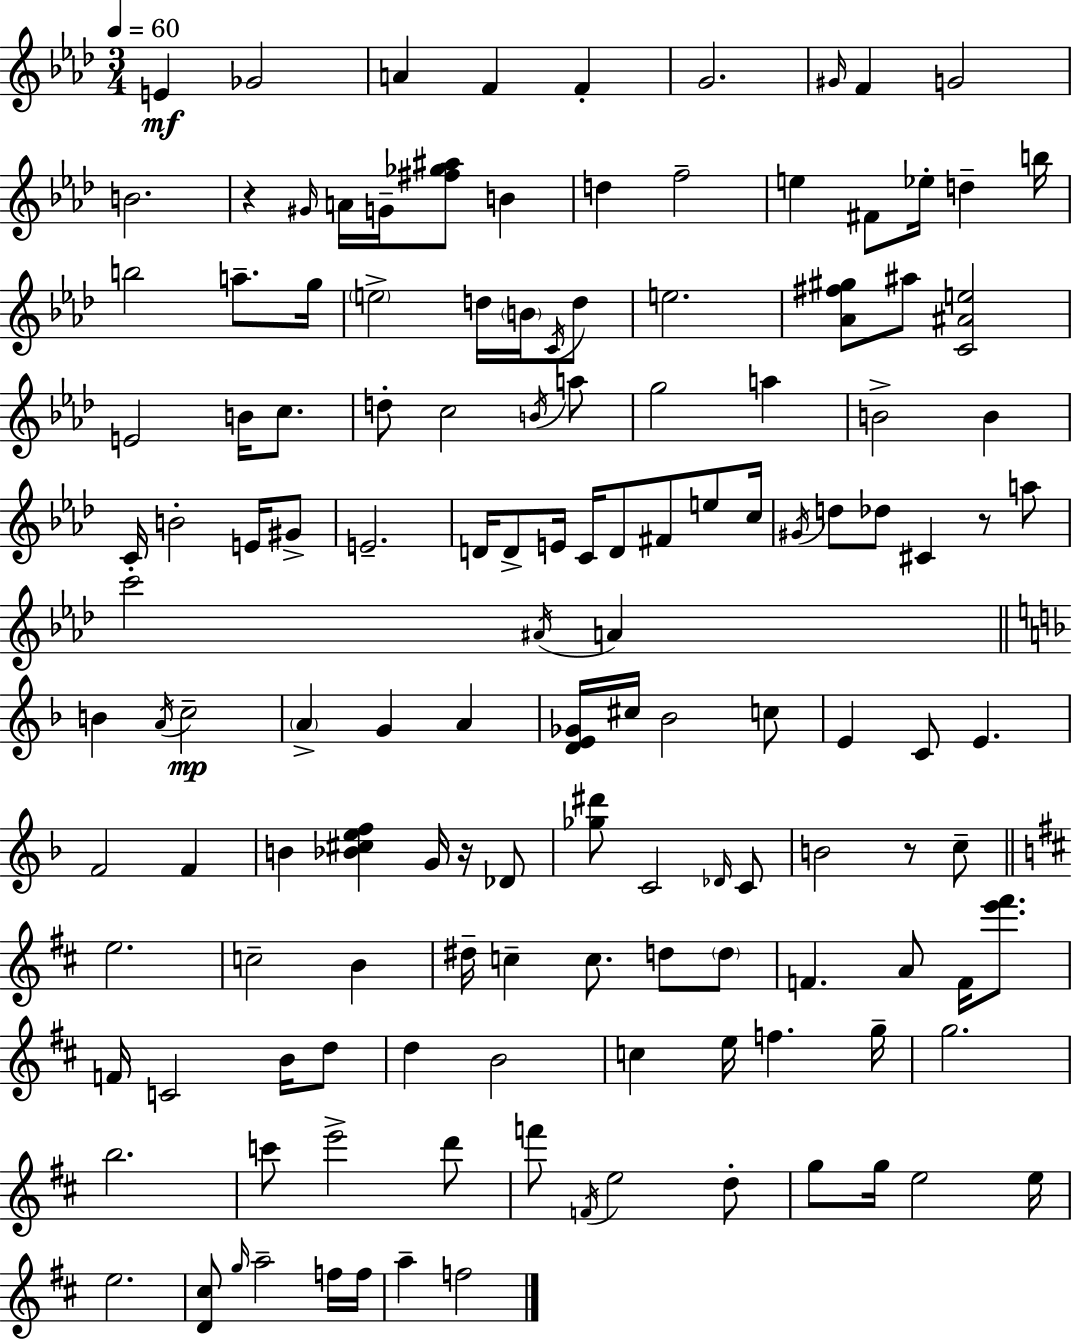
E4/q Gb4/h A4/q F4/q F4/q G4/h. {G#4/s} F4/q G4/h B4/h. R/q {G#4/s} A4/s G4/s [F#5,Gb5,A#5]/e B4/q D5/q F5/h E5/q F#4/e Eb5/s D5/q B5/s B5/h A5/e. G5/s E5/h D5/s B4/s {C4/s} D5/e E5/h. [Ab4,F#5,G#5]/e A#5/e [C4,A#4,E5]/h E4/h B4/s C5/e. D5/e C5/h {B4/s} A5/e G5/h A5/q B4/h B4/q C4/s B4/h E4/s G#4/e E4/h. D4/s D4/e E4/s C4/s D4/e F#4/e E5/e C5/s {G#4/s} D5/e Db5/e C#4/q R/e A5/e C6/h {A#4/s} A4/q B4/q {A4/s} C5/h A4/q G4/q A4/q [D4,E4,Gb4]/s C#5/s Bb4/h C5/e E4/q C4/e E4/q. F4/h F4/q B4/q [Bb4,C#5,E5,F5]/q G4/s R/s Db4/e [Gb5,D#6]/e C4/h {Db4/s} C4/e B4/h R/e C5/e E5/h. C5/h B4/q D#5/s C5/q C5/e. D5/e D5/e F4/q. A4/e F4/s [E6,F#6]/e. F4/s C4/h B4/s D5/e D5/q B4/h C5/q E5/s F5/q. G5/s G5/h. B5/h. C6/e E6/h D6/e F6/e {F4/s} E5/h D5/e G5/e G5/s E5/h E5/s E5/h. [D4,C#5]/e {G5/s} A5/h F5/s F5/s A5/q F5/h